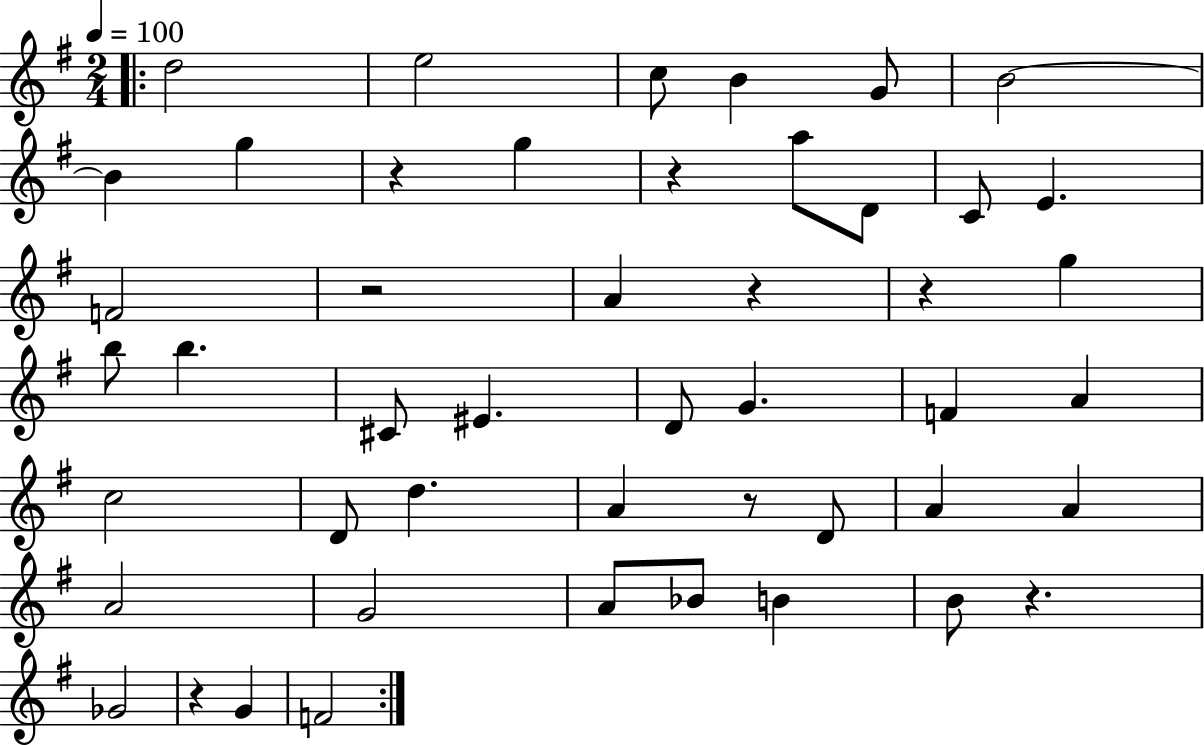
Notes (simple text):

D5/h E5/h C5/e B4/q G4/e B4/h B4/q G5/q R/q G5/q R/q A5/e D4/e C4/e E4/q. F4/h R/h A4/q R/q R/q G5/q B5/e B5/q. C#4/e E#4/q. D4/e G4/q. F4/q A4/q C5/h D4/e D5/q. A4/q R/e D4/e A4/q A4/q A4/h G4/h A4/e Bb4/e B4/q B4/e R/q. Gb4/h R/q G4/q F4/h